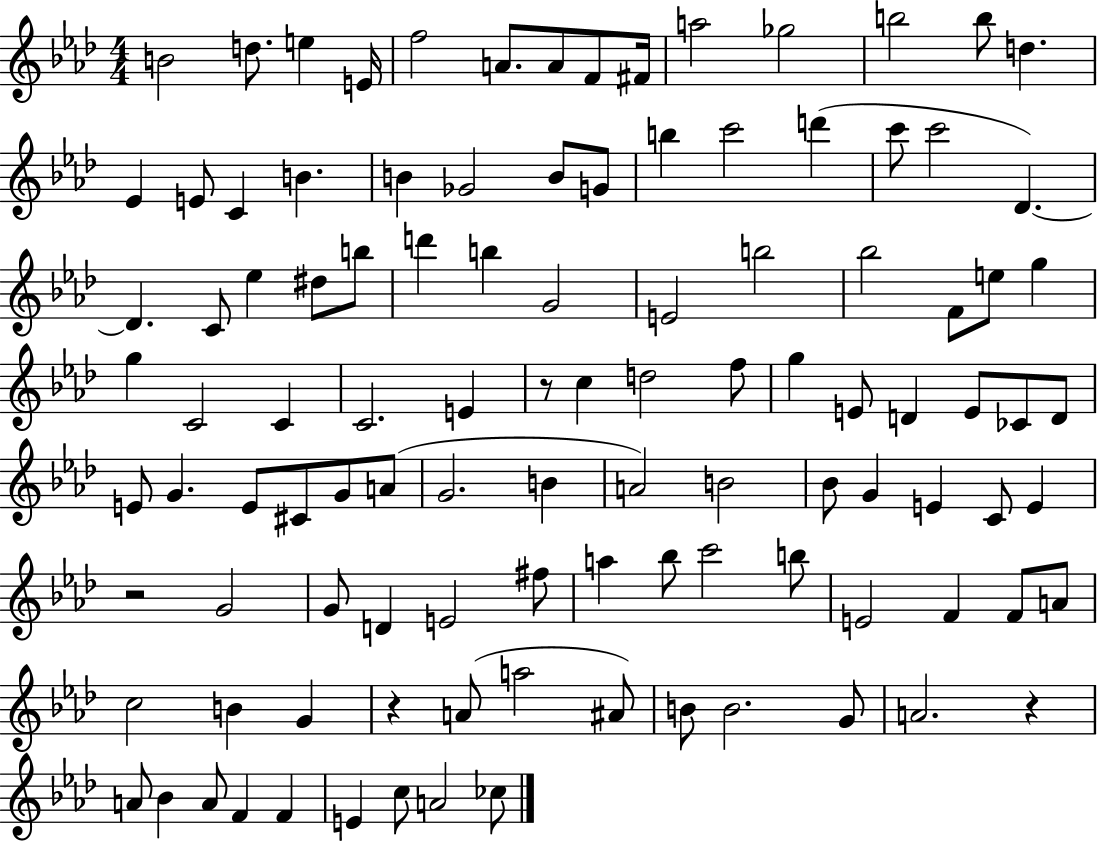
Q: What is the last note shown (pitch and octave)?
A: Cb5